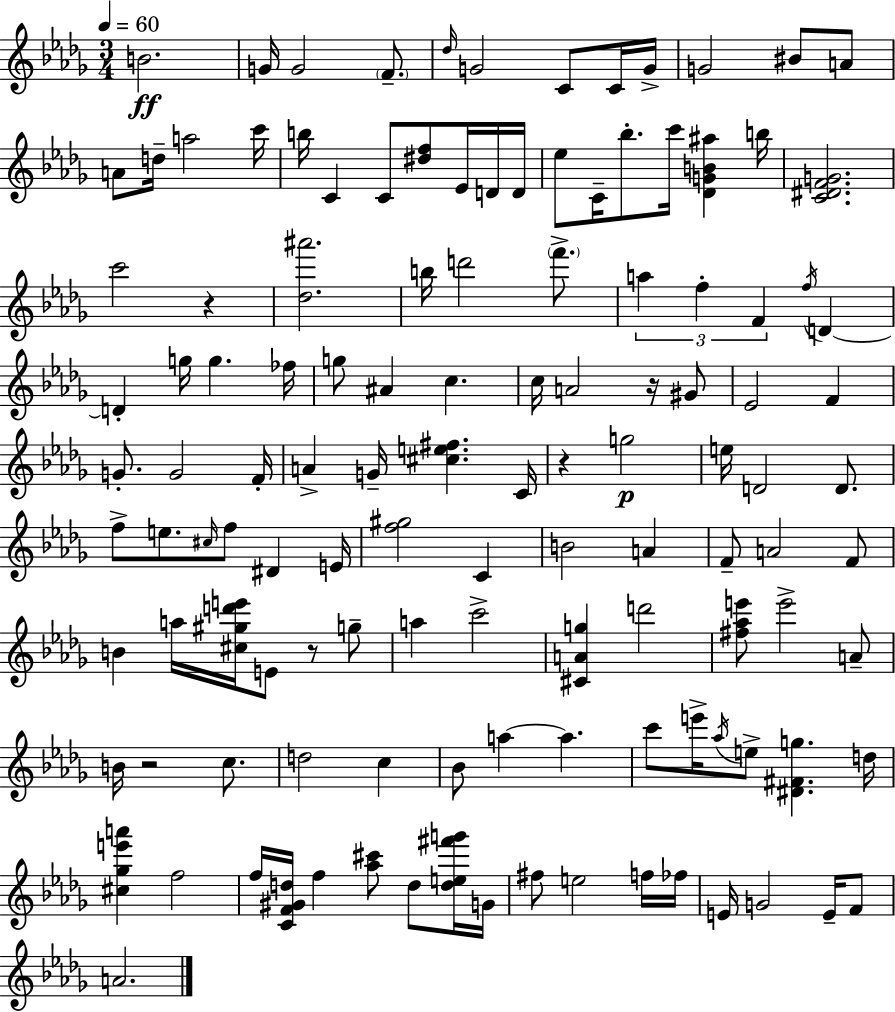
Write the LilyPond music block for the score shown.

{
  \clef treble
  \numericTimeSignature
  \time 3/4
  \key bes \minor
  \tempo 4 = 60
  b'2.\ff | g'16 g'2 \parenthesize f'8.-- | \grace { des''16 } g'2 c'8 c'16 g'16-> | g'2 bis'8 a'8 | \break a'8 d''16-- a''2 c'''16 | b''16 c'4 c'8 <dis'' f''>8 ees'16 d'16 d'16 | ees''8 c'16-- bes''8.-. c'''16 <des' g' b' ais''>4 b''16 | <c' dis' f' g'>2. | \break c'''2 r4 | <des'' ais'''>2. | b''16 d'''2 \parenthesize f'''8.-> | \tuplet 3/2 { a''4 f''4-. f'4 } \acciaccatura { f''16 } d'4~ | \break d'4-. g''16 g''4. fes''16 | g''8 ais'4 c''4. | c''16 a'2 r16 gis'8 | ees'2 f'4 | \break g'8.-. g'2 f'16-. | a'4-> g'16-- <cis'' e'' fis''>4. c'16 | r4 g''2\p | e''16 d'2 d'8. | \break f''8-> e''8. \grace { cis''16 } f''8 dis'4 e'16 | <f'' gis''>2 c'4 | b'2 a'4 | f'8-- a'2 f'8 | \break b'4 a''16 <cis'' gis'' d''' e'''>16 e'8 r8 g''8-- | a''4 c'''2-> | <cis' a' g''>4 d'''2 | <fis'' aes'' e'''>8 e'''2-> a'8-- | \break b'16 r2 c''8. | d''2 c''4 | bes'8 a''4~ a''4. | c'''8 e'''16-> \acciaccatura { aes''16 } e''8-> <dis' fis' g''>4. d''16 | \break <cis'' ges'' e''' a'''>4 f''2 | f''16 <c' f' gis' d''>16 f''4 <aes'' cis'''>8 d''8 <d'' e'' fis''' g'''>16 g'16 | fis''8 e''2 f''16 fes''16 | e'16 g'2 e'16-- f'8 | \break a'2. | \bar "|."
}